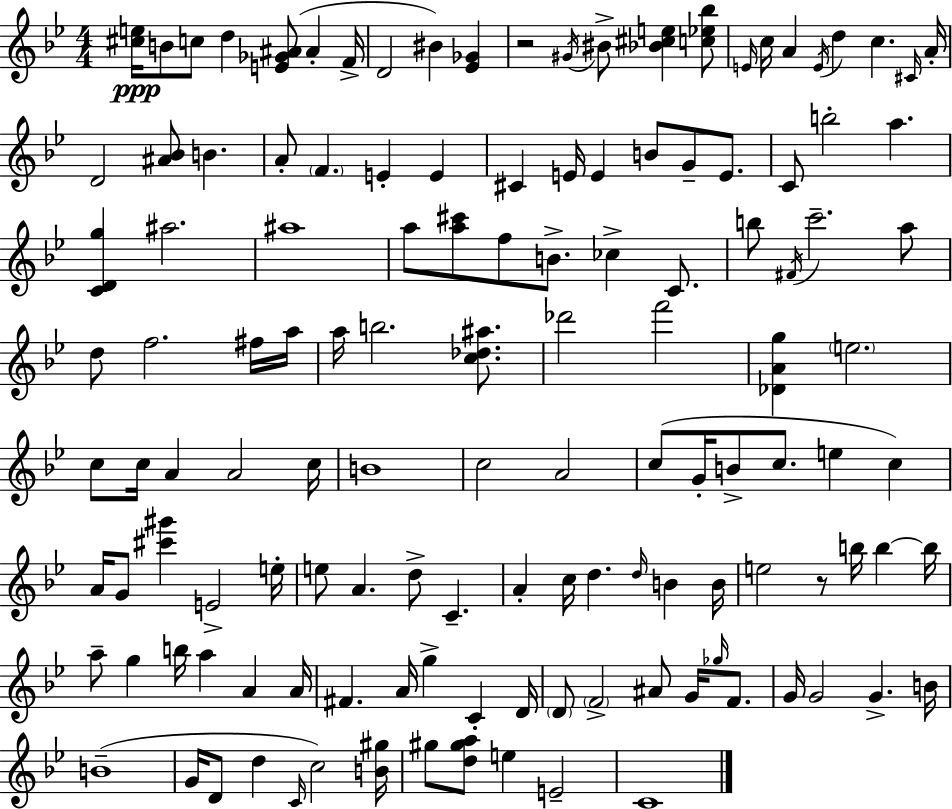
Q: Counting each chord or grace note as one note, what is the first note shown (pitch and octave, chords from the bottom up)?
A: [C#5,E5]